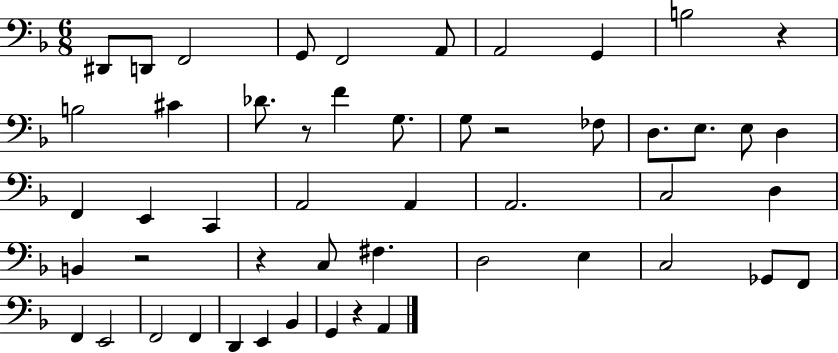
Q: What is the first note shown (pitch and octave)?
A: D#2